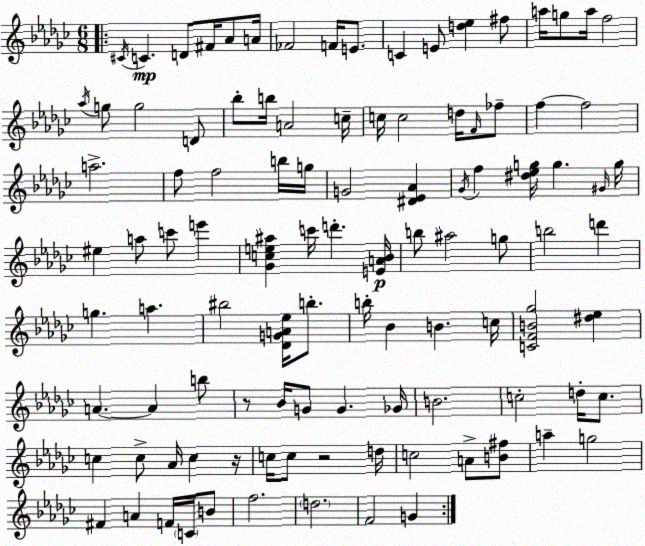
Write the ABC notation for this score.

X:1
T:
M:6/8
L:1/8
K:Ebm
|: {/^C/2} !mp!=C3 =D ^F/2 A =A/2 | _F4 =F/2 =E3/2 | =C2 =E [=d_e]2 ^f | =a/2 =g =a/2 f4 |
{/a/2} =g =g4 =D | .b =b/2 =A4 !tenuto!=c/2 | =c/2 =c4 =d/2 {F/2} !tenuto!_f | f2- f4 |
!accent!=a6 | f f4 =b/2 =g/2 | =G4 [^DEA]2 | {/G/2} f2 [^de=g]/2 =g3 {^G/2} =g/2 |
^e2 =a =c' =e'2 | [G=c=e^a]2 =c'/2 .=d'3 !p![=E=AB]/2 | =b ^a4 =g | =b4 =d'2 |
=g3 =a3 | ^b4 [D=G=Ae]/2 .=b3/2 | .=b/2 _B2 =B3 =c/2 | [=CF=Bg]4 [^de]2 |
=A3- =A2 =b | z B/2 =G =G3 _G/2 | =B6 | .=c4 .=d/2 =c3/2 |
=c2 !accent!=c A/2 =c2 z/2 | =c/2 =c z4 =d/2 | =c4 !accent!=A [=B^f] | !tenuto!=a2 =g4 |
^F2 =A2 =F/2 =C/2 =B | f6 | =d6 | F4 =G2 :|